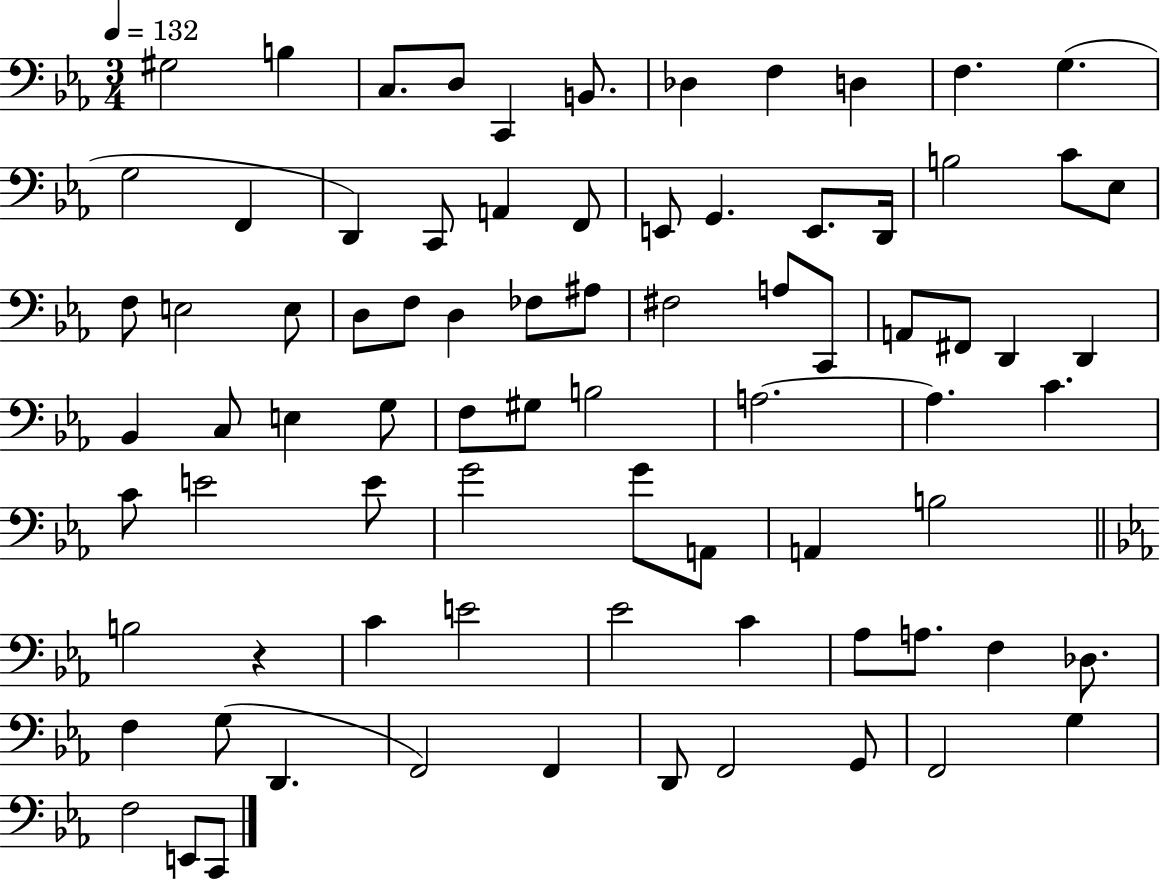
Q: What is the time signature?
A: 3/4